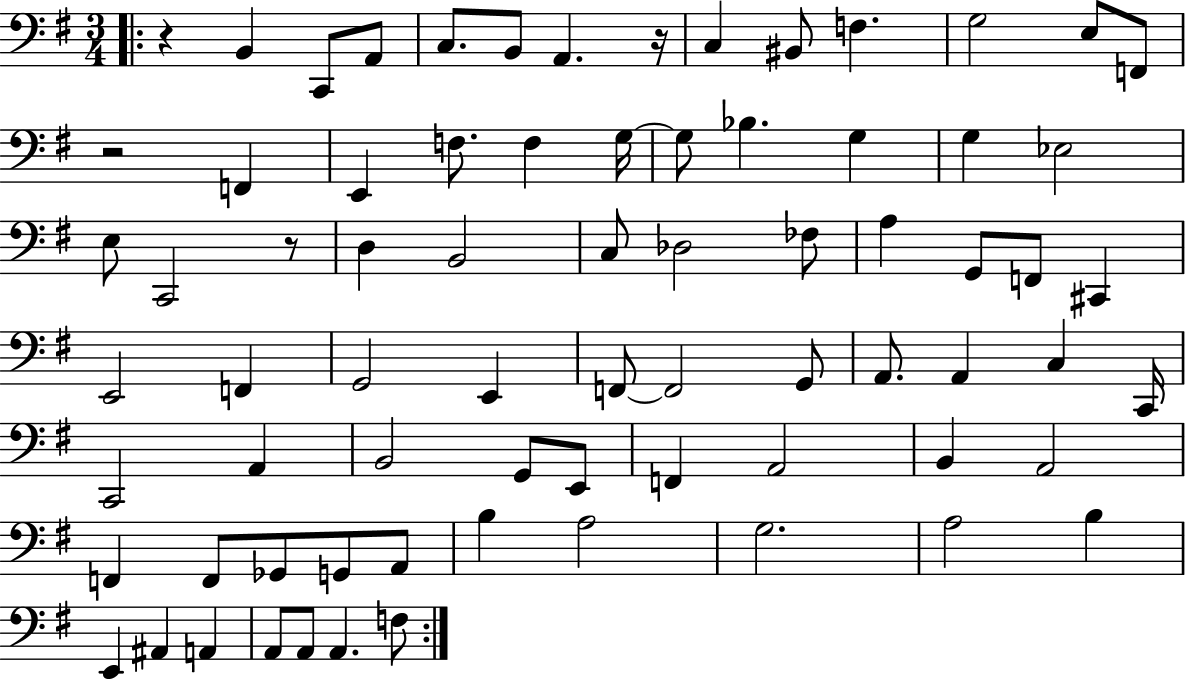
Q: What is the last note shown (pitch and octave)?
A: F3